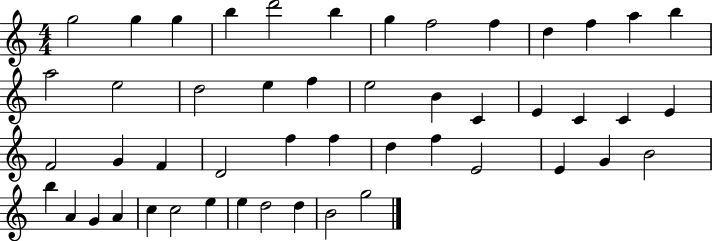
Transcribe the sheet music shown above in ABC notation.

X:1
T:
M:4/4
L:1/8
K:C
g4 g2 g2 | b2 d'4 b2 | g2 f4 f2 | d2 f2 a2 b2 |
a4 e4 | d4 e2 f2 | e4 B2 C2 | E2 C2 C2 E2 |
F4 G2 F2 | D4 f2 f2 | d2 f2 E4 | E2 G2 B4 |
b2 A2 G2 A2 | c2 c4 e2 | e2 d4 d2 | B4 g4 |]